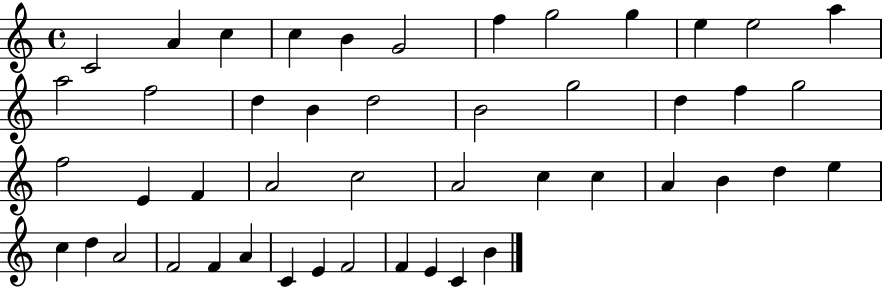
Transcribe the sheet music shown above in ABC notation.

X:1
T:
M:C
L:1/8
K:C
C4 A2 c2 | c2 B2 G4 | f2 g4 g2 | e2 e4 a2 |
a4 f4 | d2 B2 d4 | B4 g4 | d2 f2 g4 |
f4 E2 F2 | A4 c4 | A4 c2 c2 | A2 B2 d2 e2 |
c2 d2 A4 | F4 F2 A2 | C2 E2 F4 | F2 E2 C2 B2 |]